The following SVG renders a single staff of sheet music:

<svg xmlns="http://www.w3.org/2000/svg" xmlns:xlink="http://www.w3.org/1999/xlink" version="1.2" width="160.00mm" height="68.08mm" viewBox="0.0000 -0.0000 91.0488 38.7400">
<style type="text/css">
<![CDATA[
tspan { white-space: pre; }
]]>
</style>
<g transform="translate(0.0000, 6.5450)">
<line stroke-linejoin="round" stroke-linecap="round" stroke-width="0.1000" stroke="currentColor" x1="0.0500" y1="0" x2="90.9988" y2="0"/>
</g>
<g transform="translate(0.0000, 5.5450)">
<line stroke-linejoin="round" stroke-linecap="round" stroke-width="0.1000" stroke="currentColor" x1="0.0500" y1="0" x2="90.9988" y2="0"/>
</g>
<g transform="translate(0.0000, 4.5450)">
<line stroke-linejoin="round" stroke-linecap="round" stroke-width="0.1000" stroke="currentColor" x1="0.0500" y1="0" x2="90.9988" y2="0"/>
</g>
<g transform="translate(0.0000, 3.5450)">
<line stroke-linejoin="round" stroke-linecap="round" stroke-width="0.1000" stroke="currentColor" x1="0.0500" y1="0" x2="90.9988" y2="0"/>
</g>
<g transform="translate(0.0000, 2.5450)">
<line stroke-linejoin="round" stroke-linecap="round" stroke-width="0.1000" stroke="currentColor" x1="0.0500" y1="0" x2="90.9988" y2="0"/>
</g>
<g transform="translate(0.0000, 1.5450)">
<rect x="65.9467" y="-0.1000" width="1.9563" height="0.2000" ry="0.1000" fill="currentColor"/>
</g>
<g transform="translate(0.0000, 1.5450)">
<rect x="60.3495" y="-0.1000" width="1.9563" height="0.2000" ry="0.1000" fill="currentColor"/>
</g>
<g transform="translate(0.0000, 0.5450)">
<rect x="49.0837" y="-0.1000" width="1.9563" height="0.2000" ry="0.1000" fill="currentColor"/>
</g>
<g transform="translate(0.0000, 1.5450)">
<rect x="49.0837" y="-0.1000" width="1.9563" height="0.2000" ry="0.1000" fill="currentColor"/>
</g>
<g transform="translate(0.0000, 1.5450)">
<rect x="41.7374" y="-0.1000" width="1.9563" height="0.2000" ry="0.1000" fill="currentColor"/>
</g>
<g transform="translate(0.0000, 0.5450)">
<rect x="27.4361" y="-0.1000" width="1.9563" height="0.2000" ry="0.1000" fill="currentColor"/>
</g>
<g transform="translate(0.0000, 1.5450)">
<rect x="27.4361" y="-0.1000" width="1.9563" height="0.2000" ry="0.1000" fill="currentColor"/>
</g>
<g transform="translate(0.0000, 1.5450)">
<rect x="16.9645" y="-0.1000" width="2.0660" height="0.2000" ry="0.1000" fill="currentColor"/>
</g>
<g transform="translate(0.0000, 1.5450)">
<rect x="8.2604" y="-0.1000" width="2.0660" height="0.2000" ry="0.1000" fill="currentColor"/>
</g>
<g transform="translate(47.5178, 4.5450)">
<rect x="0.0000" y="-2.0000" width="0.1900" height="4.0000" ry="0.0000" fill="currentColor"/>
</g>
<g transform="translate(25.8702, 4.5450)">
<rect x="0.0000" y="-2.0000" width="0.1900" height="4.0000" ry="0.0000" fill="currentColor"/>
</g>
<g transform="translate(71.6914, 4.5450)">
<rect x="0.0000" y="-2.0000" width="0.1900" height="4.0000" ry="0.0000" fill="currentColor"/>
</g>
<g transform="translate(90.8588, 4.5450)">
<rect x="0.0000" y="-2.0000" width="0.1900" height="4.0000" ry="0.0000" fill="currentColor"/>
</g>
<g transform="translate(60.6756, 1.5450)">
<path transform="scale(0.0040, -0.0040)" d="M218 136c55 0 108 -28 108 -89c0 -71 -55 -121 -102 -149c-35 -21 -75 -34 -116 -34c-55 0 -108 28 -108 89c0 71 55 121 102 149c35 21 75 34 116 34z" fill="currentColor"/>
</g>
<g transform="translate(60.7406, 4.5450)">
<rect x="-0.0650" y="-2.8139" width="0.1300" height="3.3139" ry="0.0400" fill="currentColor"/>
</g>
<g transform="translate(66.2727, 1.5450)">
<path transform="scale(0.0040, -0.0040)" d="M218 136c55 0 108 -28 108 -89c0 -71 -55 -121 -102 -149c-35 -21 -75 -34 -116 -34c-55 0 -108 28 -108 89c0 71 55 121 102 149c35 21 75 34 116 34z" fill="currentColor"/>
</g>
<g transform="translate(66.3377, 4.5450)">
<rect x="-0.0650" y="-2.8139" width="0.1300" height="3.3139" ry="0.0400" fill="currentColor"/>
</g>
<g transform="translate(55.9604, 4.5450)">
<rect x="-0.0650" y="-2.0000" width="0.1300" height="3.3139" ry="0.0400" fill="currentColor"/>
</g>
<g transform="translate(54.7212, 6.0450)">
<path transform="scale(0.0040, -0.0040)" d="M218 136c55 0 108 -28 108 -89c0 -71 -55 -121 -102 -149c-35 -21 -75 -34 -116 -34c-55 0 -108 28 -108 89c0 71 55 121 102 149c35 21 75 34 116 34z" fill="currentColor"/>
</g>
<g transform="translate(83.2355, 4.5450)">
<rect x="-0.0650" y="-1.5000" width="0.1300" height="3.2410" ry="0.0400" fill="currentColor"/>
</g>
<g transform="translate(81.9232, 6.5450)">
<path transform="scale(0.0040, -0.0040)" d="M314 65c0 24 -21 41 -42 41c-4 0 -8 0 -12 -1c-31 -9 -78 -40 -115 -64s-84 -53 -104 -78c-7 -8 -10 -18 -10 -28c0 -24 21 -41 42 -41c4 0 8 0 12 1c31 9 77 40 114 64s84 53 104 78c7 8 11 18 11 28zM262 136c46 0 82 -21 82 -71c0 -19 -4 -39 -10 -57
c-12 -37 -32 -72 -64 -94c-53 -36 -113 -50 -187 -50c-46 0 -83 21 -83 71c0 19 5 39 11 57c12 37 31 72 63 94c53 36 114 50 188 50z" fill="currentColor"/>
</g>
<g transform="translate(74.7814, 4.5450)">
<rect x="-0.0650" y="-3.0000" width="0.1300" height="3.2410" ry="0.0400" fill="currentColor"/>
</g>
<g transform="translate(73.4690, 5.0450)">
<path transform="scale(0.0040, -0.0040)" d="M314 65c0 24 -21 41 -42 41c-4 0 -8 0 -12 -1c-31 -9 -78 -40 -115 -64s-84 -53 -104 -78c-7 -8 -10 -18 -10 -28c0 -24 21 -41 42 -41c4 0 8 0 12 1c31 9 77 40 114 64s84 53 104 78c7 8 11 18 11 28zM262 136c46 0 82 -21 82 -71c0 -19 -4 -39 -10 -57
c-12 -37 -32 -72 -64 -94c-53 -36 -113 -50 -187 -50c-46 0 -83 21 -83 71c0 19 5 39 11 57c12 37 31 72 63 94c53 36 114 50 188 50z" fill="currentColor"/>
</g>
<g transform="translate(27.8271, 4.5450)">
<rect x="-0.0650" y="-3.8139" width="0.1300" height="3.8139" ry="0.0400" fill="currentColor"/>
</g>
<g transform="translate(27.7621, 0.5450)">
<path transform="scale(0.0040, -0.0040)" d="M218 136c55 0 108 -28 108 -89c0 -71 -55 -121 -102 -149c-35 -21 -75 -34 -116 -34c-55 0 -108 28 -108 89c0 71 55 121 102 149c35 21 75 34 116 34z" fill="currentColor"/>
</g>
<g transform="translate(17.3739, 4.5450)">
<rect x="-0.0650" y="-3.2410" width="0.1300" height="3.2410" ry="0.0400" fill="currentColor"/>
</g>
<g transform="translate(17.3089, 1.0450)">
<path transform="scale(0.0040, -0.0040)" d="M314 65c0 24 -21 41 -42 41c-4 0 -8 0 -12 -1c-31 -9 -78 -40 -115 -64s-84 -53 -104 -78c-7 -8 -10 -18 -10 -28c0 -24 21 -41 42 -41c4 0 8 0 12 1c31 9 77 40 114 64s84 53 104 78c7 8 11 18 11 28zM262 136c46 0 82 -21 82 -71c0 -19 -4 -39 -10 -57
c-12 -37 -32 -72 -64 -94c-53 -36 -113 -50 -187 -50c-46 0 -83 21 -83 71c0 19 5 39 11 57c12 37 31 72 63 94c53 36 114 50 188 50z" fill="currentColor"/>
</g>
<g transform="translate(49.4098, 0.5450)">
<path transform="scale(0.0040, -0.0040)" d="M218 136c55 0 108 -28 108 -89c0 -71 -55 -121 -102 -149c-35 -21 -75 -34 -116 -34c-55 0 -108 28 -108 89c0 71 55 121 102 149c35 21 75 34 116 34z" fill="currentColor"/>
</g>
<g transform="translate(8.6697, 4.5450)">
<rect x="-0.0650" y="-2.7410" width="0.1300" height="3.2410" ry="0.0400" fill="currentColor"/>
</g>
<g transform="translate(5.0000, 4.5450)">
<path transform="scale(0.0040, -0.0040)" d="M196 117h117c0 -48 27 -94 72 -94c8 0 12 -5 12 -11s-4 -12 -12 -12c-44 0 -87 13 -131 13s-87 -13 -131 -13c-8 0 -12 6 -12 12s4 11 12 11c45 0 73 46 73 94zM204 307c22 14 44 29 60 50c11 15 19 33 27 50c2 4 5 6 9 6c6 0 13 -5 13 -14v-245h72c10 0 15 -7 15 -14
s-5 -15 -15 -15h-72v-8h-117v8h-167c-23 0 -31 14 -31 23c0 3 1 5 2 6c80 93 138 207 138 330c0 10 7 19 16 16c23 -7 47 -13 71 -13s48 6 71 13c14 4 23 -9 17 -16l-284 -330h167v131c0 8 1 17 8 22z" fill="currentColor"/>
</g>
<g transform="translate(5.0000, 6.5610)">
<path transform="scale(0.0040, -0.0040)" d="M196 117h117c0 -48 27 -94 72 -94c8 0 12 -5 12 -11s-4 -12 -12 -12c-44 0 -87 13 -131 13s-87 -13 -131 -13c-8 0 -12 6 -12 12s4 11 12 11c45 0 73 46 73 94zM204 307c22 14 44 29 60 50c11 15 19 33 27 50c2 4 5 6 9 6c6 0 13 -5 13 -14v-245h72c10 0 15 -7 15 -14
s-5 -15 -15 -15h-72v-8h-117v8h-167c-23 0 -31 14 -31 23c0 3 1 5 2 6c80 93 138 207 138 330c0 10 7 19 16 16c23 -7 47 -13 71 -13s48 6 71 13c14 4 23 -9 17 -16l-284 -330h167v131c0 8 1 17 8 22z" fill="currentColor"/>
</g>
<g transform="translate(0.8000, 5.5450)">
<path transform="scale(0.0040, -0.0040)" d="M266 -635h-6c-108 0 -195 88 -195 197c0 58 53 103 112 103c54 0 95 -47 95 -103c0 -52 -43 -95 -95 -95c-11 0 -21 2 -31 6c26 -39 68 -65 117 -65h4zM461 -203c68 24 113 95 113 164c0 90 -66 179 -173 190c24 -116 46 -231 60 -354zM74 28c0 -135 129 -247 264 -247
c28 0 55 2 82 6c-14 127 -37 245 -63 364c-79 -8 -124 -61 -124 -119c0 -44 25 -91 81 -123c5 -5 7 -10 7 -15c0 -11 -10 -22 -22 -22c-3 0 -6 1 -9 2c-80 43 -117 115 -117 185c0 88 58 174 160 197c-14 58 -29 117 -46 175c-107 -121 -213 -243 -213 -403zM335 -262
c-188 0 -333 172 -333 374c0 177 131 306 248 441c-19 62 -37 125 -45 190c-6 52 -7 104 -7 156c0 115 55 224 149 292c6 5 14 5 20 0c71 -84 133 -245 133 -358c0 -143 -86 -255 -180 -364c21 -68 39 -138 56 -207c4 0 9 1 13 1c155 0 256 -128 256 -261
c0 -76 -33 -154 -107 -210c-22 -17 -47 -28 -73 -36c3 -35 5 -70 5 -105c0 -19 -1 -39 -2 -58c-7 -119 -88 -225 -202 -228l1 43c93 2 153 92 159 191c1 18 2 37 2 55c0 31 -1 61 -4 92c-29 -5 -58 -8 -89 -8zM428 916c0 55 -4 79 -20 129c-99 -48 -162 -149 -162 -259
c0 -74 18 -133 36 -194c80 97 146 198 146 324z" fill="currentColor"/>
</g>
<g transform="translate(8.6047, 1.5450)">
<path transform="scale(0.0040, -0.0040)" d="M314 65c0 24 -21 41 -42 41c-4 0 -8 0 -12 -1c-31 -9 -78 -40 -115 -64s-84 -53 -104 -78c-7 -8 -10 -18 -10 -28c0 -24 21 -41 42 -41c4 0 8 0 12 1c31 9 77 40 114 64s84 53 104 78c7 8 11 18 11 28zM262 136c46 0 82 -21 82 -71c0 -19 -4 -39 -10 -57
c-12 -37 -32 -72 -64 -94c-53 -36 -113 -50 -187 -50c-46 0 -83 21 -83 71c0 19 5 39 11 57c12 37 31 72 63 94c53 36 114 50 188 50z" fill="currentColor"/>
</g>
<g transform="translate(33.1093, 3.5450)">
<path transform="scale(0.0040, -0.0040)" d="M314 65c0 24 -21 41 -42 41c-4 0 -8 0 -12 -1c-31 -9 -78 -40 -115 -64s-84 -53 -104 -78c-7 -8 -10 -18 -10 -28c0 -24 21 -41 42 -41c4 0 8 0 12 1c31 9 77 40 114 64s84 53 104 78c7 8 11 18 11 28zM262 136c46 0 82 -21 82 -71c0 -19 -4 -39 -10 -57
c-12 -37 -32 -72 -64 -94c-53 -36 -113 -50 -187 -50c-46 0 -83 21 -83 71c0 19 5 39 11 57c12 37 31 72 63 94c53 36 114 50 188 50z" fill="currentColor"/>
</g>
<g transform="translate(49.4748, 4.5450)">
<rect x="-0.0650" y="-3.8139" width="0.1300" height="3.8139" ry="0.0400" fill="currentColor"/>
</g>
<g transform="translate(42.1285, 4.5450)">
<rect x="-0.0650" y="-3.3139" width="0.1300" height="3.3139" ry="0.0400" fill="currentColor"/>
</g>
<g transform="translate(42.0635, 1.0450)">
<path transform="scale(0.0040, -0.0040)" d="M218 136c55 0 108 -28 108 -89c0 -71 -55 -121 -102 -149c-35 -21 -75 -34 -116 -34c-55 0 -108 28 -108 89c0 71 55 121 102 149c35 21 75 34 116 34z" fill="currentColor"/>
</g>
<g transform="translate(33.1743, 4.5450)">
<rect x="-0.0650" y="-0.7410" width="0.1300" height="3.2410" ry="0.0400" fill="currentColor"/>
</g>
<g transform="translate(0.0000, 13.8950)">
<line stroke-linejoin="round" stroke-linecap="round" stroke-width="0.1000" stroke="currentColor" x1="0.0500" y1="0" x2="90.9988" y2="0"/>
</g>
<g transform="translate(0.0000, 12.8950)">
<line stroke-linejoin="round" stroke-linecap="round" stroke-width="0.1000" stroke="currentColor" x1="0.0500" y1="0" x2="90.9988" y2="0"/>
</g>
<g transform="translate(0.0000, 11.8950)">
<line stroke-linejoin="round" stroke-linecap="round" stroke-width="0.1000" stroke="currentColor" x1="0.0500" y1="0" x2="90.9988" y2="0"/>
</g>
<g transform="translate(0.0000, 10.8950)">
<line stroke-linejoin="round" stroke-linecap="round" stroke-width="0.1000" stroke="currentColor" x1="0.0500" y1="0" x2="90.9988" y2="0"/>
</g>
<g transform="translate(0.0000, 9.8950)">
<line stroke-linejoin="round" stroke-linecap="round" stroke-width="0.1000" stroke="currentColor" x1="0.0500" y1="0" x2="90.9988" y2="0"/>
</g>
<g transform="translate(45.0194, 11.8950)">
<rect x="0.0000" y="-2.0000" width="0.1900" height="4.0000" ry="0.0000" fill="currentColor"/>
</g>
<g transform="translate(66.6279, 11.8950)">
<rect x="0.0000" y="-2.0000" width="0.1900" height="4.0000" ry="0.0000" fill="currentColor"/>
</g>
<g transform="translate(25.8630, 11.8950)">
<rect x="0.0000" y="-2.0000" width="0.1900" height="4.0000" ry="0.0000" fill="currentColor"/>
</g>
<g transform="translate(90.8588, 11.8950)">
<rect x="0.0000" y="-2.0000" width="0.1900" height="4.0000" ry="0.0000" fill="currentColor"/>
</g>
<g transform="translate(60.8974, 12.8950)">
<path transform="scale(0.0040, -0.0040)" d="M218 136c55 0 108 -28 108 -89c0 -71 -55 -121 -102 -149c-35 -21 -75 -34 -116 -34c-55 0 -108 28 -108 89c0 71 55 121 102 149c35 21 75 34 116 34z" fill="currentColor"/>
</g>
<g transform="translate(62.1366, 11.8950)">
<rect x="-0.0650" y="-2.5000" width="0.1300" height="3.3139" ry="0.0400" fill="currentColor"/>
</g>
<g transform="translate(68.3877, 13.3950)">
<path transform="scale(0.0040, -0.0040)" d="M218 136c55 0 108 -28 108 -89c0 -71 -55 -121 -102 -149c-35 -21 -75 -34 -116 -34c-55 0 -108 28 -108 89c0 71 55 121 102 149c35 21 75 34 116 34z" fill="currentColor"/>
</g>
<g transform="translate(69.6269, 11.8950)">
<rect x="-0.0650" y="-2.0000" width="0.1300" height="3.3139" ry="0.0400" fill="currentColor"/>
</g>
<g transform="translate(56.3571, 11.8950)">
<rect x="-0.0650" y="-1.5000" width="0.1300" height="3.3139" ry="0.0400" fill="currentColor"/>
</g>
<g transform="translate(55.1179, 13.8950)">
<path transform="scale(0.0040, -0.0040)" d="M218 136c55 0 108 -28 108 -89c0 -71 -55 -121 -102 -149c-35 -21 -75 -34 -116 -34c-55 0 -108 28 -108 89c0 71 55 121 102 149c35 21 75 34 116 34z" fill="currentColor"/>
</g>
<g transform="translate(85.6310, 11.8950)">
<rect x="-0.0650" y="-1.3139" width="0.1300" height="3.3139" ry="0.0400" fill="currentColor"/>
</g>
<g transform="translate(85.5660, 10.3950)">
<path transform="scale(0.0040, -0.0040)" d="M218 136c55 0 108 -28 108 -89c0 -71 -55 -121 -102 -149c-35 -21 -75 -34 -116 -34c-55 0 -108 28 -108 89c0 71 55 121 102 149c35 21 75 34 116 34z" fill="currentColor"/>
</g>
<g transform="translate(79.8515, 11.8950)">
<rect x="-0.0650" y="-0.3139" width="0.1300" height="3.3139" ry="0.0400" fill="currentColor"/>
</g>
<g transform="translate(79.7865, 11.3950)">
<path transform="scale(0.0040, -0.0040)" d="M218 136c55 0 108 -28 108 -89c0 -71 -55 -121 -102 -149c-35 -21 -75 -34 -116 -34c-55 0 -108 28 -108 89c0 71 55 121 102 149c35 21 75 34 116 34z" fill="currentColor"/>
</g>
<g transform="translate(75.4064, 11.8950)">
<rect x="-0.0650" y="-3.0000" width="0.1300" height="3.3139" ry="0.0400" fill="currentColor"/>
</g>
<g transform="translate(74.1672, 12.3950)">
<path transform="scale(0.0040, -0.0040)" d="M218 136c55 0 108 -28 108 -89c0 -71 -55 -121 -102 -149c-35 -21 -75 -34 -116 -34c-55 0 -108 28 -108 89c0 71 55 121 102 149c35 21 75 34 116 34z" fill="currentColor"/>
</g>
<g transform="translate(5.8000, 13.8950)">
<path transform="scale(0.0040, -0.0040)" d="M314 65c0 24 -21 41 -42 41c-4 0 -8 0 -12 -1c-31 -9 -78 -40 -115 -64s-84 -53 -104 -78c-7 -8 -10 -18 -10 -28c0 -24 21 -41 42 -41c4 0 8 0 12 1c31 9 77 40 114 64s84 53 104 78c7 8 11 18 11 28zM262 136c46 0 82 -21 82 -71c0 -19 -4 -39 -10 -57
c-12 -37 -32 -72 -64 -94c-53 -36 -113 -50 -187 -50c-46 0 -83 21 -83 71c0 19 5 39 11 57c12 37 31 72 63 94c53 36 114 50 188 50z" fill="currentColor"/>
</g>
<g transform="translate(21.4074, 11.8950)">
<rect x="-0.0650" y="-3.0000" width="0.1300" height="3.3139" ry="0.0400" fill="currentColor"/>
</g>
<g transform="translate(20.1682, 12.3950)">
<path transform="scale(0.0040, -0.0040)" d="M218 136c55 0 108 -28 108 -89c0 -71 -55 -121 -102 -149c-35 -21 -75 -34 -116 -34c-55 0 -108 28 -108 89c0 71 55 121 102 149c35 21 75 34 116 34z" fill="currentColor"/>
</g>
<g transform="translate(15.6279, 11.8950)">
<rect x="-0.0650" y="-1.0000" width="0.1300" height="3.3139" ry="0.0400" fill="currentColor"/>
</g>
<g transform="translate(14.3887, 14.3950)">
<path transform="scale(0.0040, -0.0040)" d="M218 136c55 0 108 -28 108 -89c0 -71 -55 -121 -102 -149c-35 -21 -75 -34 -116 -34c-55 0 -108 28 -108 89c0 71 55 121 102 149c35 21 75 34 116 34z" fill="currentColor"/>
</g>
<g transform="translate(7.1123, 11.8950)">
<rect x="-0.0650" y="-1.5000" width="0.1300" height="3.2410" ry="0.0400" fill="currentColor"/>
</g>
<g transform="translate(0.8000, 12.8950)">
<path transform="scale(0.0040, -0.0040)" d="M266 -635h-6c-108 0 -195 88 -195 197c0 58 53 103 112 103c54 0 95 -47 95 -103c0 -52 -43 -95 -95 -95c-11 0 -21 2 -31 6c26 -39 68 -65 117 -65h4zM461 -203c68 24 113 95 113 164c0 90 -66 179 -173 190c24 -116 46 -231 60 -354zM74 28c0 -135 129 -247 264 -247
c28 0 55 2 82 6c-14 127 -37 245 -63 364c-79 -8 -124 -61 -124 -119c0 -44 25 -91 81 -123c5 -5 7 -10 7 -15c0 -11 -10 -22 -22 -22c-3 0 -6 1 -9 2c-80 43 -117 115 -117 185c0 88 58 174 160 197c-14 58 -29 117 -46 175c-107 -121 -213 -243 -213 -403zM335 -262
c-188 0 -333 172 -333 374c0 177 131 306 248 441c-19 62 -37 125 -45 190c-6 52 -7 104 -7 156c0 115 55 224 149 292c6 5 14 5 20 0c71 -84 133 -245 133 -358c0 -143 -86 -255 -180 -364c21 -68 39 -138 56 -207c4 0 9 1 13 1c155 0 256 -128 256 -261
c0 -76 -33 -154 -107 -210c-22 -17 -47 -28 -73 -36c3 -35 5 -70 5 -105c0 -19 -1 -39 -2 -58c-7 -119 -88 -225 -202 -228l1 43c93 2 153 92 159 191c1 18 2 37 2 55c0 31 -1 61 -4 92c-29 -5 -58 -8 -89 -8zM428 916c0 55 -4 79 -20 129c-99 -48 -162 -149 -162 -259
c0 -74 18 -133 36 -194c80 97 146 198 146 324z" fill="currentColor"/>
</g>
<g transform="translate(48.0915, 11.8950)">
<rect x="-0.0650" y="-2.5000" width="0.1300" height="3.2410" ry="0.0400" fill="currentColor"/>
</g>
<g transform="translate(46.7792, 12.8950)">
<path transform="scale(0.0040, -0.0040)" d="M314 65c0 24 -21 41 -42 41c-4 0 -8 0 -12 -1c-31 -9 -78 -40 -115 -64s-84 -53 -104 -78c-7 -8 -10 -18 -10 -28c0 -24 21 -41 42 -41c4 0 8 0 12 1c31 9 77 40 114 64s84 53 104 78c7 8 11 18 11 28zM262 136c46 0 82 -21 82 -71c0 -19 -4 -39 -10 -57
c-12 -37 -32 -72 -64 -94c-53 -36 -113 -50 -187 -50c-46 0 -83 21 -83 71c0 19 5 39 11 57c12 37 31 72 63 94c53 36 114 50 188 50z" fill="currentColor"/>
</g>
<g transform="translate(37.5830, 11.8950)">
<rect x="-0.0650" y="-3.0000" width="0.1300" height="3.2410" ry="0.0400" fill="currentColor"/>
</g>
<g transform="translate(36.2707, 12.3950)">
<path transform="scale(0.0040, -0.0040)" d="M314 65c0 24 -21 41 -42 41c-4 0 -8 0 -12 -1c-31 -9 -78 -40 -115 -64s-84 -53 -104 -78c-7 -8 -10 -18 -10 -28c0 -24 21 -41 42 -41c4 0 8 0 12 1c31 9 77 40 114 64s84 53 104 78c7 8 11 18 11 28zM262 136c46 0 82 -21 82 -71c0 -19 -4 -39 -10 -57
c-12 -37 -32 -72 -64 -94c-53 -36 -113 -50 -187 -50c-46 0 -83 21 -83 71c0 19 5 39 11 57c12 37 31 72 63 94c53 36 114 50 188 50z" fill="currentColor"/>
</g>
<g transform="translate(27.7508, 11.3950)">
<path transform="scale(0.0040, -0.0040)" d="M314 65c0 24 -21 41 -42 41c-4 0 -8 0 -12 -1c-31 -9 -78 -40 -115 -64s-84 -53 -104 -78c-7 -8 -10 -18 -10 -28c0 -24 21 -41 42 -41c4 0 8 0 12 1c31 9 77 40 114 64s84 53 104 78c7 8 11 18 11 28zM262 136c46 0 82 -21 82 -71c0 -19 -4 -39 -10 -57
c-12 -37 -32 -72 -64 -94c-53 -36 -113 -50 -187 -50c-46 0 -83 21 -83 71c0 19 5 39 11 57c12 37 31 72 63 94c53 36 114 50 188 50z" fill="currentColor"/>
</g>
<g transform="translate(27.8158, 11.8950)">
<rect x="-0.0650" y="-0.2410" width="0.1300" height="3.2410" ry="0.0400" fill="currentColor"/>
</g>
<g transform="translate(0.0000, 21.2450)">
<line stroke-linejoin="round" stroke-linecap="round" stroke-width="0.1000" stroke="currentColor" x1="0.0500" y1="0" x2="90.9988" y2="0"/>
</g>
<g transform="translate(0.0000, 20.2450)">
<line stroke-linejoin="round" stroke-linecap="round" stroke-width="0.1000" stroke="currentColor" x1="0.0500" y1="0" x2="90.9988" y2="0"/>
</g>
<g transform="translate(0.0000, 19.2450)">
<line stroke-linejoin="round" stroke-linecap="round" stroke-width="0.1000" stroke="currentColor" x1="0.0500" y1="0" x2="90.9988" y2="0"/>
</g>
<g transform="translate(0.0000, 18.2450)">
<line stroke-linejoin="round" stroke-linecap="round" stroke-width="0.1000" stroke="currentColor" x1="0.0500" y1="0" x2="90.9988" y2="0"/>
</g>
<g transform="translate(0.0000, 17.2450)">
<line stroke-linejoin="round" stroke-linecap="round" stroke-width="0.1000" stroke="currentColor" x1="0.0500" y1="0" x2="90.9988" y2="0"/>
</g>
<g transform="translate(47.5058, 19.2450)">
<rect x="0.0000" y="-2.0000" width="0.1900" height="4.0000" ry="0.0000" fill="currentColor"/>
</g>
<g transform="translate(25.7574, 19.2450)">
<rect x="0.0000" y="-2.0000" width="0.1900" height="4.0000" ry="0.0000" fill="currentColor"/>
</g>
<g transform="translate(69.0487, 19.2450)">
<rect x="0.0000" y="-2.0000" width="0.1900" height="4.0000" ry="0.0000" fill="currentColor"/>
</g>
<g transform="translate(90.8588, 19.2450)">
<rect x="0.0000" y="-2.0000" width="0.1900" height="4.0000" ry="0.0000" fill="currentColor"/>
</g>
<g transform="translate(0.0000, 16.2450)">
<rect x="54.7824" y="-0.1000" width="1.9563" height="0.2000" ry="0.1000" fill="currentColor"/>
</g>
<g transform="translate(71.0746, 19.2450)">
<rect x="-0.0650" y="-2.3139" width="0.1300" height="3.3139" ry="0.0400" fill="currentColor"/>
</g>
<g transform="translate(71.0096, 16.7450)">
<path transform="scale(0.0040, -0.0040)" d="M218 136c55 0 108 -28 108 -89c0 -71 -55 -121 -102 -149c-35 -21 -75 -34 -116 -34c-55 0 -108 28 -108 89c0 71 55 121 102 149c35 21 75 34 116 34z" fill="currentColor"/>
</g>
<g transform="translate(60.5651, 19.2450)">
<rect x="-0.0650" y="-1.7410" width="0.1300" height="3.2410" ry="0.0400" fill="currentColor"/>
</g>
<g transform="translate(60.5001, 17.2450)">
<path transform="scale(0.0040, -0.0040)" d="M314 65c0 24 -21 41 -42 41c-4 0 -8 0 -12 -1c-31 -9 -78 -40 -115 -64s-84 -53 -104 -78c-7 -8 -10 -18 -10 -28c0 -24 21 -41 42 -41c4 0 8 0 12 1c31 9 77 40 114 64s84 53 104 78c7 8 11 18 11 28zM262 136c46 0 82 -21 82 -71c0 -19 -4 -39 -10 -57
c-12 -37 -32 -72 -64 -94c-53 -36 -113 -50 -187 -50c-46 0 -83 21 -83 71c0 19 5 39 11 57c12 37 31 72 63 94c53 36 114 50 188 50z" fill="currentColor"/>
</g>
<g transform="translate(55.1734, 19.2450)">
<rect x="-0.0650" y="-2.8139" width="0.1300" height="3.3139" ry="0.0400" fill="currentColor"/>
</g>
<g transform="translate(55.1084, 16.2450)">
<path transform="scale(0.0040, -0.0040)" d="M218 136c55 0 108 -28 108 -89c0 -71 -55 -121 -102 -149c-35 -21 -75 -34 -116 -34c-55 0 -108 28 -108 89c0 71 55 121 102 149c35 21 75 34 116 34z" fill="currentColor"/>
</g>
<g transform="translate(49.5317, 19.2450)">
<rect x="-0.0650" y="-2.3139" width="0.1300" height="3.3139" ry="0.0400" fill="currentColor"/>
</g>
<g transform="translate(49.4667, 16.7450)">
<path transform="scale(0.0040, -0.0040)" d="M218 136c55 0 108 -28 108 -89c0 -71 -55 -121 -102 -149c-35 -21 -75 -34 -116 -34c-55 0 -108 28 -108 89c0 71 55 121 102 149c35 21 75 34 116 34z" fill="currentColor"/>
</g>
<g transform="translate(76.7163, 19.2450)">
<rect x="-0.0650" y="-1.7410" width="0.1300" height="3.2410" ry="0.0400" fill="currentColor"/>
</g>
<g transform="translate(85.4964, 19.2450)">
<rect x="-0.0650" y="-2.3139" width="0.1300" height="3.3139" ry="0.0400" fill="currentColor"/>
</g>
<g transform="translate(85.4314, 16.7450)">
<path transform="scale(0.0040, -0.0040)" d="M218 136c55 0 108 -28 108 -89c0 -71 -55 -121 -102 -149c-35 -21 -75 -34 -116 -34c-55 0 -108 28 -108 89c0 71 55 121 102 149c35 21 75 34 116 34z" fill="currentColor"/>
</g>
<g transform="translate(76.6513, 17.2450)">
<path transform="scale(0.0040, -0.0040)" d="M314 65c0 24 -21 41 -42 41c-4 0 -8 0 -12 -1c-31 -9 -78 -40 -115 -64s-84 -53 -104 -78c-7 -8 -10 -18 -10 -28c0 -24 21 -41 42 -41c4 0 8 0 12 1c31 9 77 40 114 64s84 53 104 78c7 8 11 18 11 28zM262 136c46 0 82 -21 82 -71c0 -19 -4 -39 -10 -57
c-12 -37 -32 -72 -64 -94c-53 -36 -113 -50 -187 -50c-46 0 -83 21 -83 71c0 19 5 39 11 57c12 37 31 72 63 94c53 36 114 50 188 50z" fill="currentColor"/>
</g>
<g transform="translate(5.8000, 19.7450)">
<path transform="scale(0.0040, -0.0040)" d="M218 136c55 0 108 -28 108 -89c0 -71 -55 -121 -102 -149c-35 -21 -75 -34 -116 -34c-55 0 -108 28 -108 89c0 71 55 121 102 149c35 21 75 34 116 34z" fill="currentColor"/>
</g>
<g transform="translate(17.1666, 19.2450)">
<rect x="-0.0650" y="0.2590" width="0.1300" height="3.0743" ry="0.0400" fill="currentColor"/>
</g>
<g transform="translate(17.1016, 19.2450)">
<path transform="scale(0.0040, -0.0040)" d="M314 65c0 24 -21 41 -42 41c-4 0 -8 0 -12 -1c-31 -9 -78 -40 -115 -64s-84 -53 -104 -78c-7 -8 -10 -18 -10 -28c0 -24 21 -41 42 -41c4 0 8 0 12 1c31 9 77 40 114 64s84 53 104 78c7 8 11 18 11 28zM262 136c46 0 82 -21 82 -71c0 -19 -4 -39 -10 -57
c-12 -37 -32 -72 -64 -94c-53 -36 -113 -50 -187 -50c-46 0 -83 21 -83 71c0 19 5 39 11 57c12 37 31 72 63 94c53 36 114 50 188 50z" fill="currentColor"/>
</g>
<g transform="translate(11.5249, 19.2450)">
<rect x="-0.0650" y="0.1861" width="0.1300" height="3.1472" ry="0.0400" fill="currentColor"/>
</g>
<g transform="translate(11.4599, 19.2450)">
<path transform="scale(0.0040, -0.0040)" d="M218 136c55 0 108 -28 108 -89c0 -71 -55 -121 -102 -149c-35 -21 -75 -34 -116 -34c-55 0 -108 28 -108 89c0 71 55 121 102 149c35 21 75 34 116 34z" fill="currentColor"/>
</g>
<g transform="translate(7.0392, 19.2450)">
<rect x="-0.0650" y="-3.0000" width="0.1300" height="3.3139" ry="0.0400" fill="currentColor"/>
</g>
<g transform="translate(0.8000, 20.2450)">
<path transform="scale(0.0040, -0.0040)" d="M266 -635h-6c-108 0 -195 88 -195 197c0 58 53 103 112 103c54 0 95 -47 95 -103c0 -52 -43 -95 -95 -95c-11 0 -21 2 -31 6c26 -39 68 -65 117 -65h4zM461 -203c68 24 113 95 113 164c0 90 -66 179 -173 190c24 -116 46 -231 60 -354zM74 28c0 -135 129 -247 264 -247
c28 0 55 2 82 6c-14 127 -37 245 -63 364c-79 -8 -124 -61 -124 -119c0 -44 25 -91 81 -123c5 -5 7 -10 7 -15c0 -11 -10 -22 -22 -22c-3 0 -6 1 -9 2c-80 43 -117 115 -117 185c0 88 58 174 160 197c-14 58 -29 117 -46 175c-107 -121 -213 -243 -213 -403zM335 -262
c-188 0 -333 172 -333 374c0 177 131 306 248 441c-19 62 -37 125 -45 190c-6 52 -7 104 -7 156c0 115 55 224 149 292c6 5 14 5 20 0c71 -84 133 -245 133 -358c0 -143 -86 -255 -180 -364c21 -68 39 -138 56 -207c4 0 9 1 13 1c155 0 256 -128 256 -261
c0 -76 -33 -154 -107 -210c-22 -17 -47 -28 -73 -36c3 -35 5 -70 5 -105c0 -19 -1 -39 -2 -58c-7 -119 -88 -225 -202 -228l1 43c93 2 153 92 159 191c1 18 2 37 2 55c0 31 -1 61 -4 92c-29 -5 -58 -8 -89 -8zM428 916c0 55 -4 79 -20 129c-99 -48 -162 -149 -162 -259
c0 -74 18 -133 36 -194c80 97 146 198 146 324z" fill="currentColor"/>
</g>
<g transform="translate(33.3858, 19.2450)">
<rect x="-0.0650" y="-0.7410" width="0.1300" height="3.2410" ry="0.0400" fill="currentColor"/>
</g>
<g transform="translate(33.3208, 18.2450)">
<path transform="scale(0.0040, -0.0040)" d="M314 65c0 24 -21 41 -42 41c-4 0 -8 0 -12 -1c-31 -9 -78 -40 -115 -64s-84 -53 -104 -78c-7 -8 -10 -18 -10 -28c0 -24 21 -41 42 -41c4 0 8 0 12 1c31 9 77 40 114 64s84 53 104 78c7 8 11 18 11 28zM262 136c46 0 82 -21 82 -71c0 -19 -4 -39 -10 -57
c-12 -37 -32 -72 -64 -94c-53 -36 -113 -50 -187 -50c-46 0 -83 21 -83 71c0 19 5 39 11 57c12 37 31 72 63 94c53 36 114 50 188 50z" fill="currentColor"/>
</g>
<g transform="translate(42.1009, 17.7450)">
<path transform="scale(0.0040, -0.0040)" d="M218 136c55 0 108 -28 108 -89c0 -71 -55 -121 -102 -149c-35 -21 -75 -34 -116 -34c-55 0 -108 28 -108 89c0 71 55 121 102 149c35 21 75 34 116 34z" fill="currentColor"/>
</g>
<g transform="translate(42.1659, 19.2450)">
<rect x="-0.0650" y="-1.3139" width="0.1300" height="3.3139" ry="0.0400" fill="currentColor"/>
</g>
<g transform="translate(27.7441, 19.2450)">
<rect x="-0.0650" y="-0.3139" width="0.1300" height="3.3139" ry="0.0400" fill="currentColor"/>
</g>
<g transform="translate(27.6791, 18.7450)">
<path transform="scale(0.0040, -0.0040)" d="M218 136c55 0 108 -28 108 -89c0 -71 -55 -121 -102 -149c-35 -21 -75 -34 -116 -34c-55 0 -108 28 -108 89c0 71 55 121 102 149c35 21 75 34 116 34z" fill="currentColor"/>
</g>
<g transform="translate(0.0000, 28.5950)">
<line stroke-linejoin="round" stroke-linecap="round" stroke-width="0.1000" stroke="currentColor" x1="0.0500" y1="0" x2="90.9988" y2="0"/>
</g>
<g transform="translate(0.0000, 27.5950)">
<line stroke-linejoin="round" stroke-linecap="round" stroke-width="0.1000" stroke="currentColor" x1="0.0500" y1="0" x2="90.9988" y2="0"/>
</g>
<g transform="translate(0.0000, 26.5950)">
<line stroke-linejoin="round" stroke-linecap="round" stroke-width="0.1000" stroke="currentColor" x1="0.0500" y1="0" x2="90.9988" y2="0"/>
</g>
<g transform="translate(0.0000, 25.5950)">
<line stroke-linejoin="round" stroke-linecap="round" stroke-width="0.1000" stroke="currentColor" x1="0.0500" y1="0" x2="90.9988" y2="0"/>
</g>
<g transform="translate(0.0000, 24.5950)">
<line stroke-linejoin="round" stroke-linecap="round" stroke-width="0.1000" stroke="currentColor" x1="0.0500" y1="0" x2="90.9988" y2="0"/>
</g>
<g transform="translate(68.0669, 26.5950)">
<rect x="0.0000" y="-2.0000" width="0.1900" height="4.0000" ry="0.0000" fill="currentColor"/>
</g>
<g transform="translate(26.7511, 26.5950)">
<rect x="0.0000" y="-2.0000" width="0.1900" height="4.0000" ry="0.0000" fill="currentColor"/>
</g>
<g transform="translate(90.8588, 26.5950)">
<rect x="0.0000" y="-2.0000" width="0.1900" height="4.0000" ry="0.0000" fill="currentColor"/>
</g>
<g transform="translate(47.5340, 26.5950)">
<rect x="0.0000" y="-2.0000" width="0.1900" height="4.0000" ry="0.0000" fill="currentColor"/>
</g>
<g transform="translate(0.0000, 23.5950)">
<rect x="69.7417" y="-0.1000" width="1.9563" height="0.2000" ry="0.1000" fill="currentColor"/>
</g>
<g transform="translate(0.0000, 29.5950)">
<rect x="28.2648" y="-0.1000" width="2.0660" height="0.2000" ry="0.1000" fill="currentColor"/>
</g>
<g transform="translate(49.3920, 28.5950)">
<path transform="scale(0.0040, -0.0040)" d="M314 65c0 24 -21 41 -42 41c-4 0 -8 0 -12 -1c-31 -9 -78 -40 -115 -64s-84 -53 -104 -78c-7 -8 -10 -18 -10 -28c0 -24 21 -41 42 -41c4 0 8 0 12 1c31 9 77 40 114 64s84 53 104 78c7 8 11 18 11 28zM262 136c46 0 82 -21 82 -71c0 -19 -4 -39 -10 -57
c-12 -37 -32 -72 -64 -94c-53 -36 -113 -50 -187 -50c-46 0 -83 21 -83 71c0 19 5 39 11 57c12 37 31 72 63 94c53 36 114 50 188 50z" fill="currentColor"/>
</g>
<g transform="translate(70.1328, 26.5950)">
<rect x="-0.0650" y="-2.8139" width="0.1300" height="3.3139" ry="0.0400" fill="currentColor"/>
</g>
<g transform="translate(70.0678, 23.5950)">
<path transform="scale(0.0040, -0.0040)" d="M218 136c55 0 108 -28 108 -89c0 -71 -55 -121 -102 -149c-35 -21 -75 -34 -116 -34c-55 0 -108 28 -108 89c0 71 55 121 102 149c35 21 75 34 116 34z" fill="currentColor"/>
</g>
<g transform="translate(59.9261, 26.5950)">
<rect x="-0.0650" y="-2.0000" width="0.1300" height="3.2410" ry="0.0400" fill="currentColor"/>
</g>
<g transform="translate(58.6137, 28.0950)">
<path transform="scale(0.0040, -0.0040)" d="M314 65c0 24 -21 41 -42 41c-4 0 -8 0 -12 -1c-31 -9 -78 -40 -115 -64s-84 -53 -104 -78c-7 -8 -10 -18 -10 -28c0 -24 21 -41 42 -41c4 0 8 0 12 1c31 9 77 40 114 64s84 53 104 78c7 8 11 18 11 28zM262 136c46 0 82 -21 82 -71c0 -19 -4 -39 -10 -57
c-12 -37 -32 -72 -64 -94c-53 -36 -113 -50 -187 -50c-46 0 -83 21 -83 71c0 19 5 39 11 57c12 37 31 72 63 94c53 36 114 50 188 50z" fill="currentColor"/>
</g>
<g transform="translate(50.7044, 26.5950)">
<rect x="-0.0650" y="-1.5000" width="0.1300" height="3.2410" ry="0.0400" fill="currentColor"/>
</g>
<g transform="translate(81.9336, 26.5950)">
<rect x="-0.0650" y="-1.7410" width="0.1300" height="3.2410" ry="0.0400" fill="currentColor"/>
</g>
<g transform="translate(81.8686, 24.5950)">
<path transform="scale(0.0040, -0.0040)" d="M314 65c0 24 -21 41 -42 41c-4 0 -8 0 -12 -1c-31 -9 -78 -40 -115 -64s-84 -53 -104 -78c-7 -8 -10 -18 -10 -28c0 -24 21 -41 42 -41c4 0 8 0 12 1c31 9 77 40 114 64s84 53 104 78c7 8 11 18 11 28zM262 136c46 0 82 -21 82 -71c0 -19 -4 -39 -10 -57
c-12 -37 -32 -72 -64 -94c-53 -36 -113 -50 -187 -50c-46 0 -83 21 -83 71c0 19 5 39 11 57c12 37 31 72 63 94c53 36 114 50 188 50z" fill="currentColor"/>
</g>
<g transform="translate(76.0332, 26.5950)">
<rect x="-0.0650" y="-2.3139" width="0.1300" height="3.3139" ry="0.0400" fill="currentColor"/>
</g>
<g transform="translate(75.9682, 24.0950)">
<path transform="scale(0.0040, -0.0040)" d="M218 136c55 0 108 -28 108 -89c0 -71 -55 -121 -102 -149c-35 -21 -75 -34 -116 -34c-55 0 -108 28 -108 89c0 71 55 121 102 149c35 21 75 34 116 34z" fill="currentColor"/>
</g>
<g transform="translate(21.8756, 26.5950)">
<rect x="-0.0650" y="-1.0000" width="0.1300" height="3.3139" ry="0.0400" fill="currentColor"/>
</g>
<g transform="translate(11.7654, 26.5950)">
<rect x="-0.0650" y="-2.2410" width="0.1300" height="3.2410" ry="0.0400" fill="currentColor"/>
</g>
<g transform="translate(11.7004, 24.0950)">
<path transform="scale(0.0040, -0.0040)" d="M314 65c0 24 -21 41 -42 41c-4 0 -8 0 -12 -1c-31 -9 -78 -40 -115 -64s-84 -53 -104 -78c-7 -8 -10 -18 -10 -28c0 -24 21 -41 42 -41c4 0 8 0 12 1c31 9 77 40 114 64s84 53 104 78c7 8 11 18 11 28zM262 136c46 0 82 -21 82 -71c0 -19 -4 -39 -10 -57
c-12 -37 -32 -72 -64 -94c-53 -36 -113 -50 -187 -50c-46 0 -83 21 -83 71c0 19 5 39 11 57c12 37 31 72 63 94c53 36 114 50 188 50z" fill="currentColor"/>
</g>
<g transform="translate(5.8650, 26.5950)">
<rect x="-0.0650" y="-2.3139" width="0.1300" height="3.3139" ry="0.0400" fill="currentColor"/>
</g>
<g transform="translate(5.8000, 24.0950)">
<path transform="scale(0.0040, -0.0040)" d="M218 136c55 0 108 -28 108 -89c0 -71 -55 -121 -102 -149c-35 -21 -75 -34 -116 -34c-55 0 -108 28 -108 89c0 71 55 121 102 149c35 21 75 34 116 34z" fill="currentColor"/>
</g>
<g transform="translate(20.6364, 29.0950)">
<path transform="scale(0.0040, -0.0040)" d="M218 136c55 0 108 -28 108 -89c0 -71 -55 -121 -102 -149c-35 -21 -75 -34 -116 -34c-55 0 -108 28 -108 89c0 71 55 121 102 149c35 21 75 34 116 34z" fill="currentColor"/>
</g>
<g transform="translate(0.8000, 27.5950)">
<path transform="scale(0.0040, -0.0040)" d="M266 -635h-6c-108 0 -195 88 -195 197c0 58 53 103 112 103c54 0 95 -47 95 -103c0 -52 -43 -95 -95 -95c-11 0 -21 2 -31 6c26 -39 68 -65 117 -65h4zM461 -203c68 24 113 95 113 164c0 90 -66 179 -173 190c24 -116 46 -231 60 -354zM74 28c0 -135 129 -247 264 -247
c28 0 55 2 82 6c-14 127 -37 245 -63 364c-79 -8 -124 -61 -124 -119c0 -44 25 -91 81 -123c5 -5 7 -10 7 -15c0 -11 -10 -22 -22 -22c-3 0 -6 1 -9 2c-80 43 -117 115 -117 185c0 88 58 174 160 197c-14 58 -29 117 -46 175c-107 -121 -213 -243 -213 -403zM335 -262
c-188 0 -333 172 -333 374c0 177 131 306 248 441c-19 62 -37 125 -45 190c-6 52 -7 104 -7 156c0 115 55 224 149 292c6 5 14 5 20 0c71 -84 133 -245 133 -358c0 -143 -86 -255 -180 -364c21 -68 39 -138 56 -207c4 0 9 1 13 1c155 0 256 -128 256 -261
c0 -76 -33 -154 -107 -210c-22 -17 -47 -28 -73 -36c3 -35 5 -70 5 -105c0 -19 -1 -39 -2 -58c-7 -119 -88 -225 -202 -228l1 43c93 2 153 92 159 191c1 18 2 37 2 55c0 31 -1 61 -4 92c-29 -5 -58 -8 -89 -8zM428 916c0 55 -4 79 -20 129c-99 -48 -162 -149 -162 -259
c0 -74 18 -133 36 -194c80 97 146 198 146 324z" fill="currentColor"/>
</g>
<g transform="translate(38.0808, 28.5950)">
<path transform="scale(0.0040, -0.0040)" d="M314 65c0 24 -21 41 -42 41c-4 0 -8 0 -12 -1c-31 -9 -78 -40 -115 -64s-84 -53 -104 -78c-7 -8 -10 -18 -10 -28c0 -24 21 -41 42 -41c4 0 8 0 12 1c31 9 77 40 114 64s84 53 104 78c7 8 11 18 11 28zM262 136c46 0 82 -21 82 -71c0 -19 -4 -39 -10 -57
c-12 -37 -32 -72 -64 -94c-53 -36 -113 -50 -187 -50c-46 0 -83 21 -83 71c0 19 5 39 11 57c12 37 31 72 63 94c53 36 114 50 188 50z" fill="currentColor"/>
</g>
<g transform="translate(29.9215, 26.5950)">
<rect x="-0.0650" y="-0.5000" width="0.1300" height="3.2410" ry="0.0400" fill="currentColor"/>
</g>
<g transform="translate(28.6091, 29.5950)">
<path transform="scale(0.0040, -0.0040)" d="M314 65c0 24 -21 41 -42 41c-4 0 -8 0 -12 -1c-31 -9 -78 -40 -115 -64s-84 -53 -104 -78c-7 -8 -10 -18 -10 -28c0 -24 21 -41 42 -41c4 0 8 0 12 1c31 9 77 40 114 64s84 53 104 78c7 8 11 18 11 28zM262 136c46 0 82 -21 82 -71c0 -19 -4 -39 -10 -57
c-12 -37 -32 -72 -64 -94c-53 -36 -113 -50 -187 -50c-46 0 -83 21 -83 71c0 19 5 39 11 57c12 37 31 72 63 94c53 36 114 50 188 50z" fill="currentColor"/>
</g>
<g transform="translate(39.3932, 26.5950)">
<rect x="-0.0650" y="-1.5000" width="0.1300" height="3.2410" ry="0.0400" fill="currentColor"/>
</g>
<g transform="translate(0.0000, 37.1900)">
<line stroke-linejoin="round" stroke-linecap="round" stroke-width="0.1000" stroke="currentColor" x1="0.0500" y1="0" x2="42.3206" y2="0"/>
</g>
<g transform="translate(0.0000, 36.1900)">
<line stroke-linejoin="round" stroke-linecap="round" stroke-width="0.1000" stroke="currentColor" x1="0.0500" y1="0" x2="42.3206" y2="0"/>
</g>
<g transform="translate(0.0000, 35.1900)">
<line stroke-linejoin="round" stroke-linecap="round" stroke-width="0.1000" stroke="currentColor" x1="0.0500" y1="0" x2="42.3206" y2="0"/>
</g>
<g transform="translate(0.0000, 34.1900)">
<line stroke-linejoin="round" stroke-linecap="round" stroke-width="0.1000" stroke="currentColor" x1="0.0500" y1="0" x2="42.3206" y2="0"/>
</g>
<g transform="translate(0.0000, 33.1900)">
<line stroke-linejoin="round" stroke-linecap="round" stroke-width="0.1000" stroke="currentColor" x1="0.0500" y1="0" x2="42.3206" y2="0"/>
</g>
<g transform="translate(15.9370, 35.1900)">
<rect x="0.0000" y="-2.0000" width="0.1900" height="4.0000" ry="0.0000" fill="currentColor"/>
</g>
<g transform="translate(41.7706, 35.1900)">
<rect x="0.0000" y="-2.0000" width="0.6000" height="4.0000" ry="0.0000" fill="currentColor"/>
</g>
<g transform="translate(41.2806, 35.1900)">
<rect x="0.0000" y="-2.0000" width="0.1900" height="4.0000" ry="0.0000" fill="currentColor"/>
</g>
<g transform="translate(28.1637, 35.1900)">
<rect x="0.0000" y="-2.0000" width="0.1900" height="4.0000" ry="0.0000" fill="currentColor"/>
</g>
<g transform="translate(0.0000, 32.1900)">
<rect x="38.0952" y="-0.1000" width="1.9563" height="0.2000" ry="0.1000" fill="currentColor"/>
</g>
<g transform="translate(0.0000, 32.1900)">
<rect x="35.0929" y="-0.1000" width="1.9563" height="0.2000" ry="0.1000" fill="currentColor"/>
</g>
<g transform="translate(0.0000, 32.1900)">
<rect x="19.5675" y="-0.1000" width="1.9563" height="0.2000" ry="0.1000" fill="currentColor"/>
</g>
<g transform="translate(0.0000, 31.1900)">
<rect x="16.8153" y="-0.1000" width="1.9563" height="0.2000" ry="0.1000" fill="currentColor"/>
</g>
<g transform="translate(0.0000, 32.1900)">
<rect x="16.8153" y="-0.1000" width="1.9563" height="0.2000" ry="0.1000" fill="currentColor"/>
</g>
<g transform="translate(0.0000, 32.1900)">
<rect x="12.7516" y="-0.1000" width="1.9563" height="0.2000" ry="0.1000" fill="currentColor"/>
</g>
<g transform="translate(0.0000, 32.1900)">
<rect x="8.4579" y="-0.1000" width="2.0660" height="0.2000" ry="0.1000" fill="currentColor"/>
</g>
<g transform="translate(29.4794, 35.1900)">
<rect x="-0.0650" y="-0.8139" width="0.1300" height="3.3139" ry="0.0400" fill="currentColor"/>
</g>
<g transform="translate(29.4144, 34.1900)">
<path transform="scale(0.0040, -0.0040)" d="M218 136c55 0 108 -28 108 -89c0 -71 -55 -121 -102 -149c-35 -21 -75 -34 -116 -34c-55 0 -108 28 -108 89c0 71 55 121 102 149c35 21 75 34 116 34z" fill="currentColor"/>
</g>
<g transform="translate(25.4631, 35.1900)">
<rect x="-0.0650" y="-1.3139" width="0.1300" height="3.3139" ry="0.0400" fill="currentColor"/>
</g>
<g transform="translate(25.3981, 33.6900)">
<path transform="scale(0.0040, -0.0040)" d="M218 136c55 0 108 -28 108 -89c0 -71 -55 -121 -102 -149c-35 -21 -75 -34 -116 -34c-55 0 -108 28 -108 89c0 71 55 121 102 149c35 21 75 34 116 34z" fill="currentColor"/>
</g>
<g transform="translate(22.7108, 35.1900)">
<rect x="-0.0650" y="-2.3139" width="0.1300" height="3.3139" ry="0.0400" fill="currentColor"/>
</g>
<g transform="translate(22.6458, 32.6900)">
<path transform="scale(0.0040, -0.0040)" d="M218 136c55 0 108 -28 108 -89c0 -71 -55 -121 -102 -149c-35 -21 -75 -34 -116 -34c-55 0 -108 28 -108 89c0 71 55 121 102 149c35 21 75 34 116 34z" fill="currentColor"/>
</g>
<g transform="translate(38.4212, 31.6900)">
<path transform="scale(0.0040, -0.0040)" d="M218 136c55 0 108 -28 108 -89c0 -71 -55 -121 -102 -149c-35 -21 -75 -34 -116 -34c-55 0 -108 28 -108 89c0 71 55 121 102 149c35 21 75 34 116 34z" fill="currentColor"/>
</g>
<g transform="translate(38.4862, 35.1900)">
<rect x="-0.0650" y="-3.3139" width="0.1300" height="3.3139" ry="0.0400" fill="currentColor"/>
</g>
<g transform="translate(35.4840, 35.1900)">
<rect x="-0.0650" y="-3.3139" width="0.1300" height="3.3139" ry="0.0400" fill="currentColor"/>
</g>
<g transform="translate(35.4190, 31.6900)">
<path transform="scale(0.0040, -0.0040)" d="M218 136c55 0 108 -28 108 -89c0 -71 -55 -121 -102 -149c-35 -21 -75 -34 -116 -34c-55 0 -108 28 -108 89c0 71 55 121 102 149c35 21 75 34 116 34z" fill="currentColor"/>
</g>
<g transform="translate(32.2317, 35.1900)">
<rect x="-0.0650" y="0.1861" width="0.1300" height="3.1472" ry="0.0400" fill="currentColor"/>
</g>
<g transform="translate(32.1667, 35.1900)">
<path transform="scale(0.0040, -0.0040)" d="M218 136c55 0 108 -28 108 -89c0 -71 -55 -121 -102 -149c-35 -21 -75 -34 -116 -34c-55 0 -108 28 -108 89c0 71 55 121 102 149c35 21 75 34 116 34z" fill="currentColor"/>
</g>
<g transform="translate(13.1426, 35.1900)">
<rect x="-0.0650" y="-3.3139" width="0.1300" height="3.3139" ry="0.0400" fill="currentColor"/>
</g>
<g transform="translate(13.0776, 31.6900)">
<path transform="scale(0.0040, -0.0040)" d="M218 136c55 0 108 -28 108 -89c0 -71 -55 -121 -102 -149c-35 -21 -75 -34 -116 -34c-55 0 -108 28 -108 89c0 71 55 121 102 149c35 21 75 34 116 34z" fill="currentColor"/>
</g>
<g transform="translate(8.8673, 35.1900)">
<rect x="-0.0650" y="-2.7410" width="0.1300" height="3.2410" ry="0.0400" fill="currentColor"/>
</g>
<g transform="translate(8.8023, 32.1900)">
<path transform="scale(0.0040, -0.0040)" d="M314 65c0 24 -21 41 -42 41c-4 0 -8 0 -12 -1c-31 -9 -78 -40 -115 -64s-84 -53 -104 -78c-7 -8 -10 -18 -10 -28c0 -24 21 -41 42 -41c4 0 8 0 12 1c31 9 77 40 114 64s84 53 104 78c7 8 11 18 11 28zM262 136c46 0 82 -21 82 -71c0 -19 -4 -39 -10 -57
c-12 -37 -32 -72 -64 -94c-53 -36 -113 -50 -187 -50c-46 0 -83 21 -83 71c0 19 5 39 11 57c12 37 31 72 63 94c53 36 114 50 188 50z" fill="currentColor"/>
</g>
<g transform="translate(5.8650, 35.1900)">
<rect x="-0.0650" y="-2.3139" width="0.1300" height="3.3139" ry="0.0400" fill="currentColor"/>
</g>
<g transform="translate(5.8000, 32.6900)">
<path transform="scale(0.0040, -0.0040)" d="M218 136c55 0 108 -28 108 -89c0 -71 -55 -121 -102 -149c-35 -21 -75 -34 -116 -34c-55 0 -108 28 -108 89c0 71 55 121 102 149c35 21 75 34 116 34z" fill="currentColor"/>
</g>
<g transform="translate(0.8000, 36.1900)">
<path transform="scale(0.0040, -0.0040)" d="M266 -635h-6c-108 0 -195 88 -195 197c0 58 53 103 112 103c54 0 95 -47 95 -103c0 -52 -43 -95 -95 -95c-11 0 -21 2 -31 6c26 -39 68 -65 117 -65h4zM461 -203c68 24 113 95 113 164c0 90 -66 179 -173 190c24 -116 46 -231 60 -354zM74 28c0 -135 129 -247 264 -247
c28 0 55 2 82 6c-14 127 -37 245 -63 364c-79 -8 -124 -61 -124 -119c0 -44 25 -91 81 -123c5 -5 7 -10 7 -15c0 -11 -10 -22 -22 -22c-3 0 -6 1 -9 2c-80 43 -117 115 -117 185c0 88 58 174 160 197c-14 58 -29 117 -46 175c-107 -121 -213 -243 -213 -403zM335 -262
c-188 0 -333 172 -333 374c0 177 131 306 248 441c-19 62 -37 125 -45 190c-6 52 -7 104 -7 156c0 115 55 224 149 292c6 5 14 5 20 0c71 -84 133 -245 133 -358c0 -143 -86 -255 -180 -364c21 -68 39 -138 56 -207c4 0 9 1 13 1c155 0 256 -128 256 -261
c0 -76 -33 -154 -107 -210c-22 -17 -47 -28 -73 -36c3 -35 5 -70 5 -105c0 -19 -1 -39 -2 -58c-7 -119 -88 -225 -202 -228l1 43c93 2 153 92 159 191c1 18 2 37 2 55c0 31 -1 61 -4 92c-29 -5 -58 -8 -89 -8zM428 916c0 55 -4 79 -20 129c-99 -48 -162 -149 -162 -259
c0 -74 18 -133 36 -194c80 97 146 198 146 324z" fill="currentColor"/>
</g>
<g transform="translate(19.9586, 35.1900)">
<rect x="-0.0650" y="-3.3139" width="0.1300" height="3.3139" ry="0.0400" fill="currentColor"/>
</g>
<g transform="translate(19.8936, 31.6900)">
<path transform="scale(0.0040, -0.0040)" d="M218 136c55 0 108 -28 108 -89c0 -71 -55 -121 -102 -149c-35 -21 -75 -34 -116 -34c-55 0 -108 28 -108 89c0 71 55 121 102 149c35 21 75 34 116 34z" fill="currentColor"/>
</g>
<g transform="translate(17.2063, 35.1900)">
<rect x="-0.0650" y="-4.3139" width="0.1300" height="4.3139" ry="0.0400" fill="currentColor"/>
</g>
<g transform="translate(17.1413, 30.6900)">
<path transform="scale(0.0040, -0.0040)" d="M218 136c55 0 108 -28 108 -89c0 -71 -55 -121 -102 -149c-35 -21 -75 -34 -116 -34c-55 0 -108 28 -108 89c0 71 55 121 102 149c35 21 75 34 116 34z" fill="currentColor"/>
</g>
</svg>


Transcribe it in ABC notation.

X:1
T:
M:4/4
L:1/8
K:C
a4 b4 | c'2 d4 b2 | c'2 F2 a2 a2 | A4 E4 |
E4 D2 A2 | c4 A4 | G4 E2 G2 | F2 A2 c2 e2 |
A2 B2 B4 | c2 d4 e2 | g2 a2 f4 | g2 f4 g2 |
g2 g4 D2 | C4 E4 | E4 F4 | a2 g2 f4 |
g2 a4 b2 | d'2 b2 g2 e2 | d2 B2 b2 b2 |]